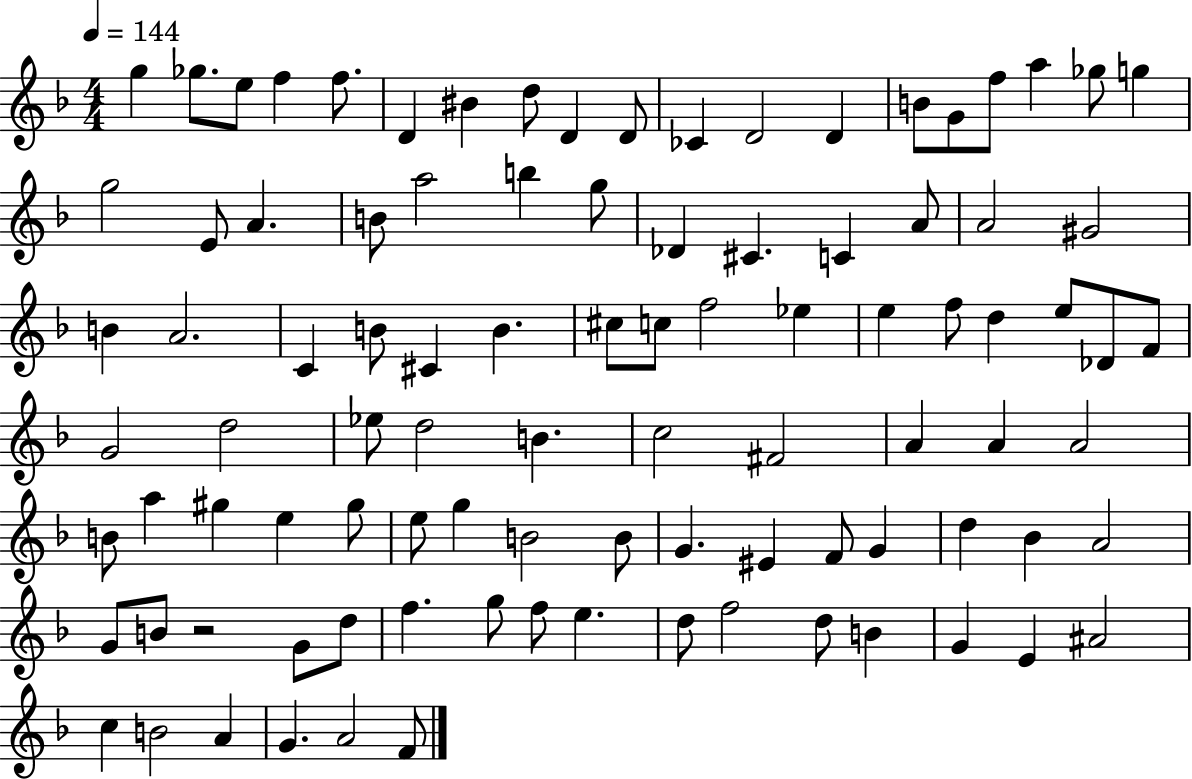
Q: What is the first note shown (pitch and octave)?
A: G5